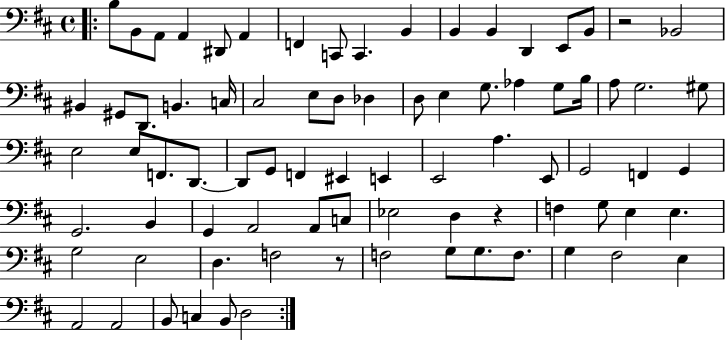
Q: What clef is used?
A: bass